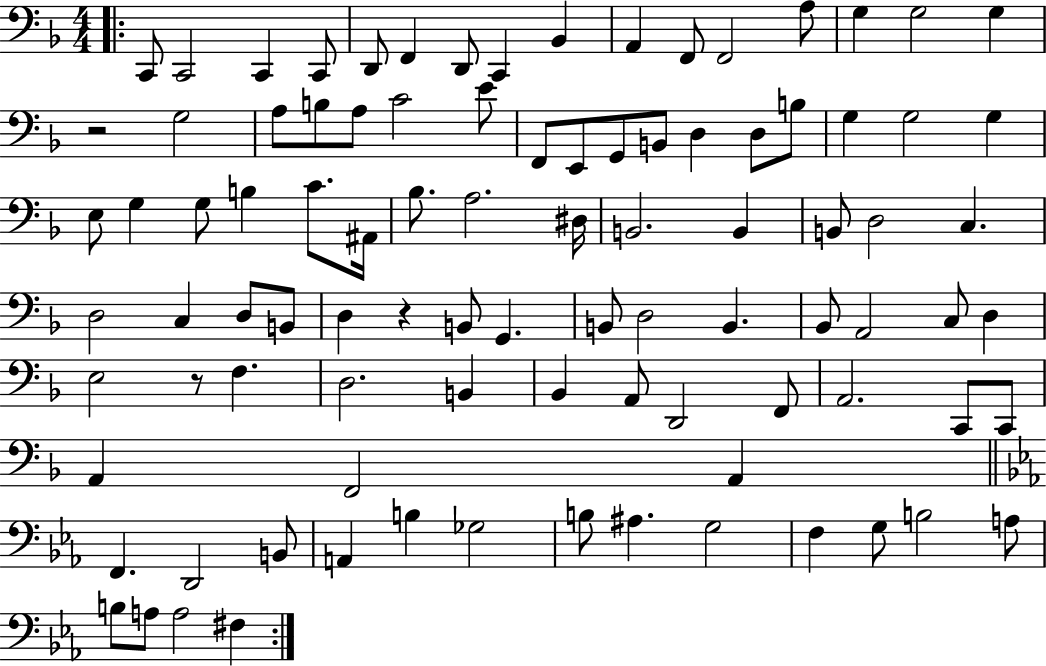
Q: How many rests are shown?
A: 3